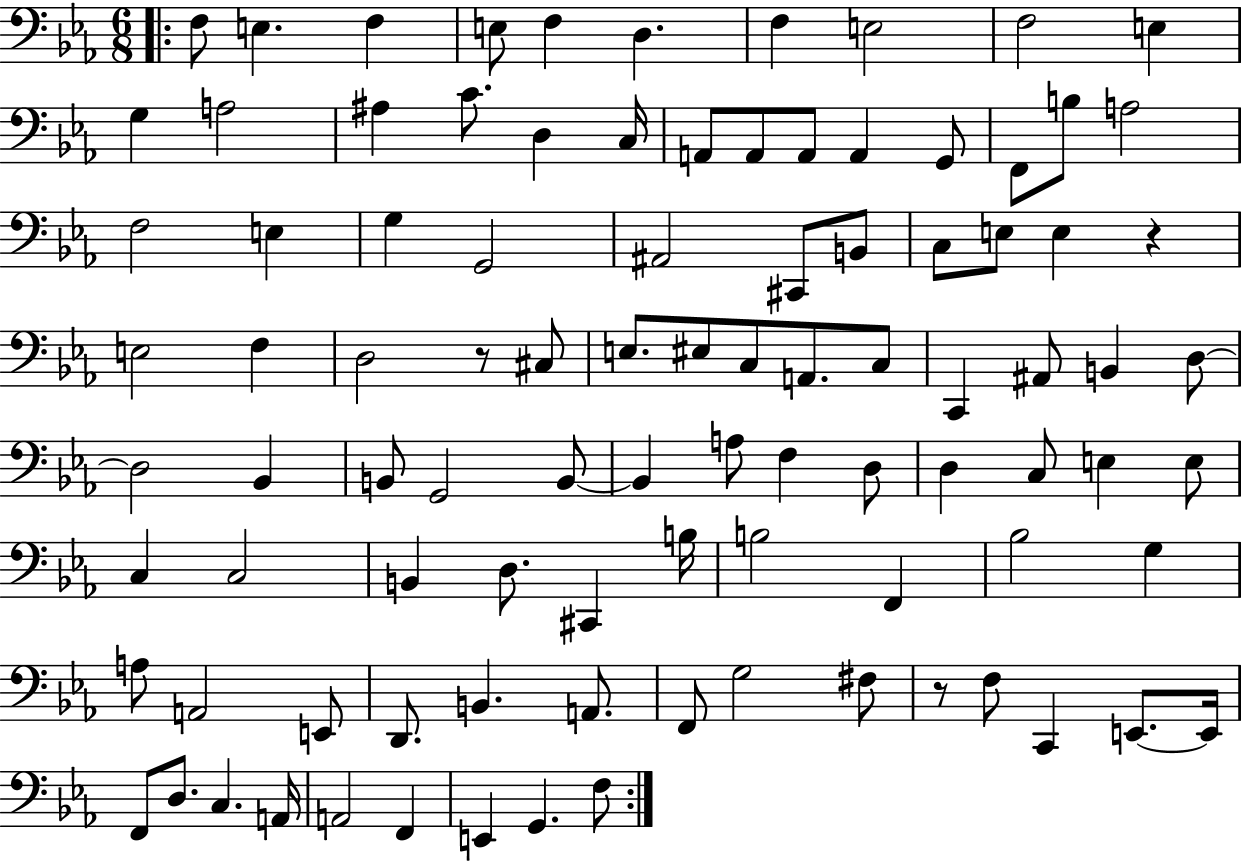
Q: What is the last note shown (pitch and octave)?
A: F3